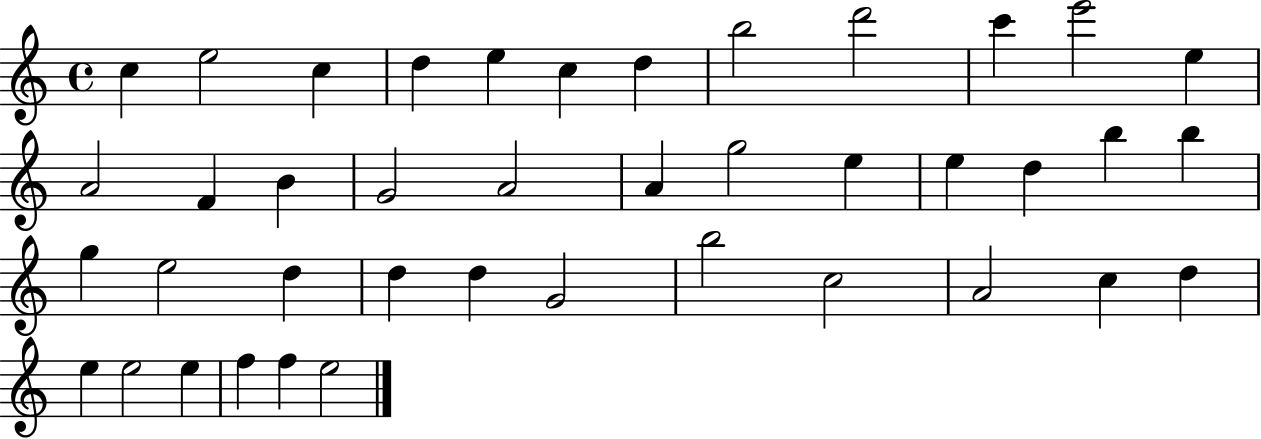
{
  \clef treble
  \time 4/4
  \defaultTimeSignature
  \key c \major
  c''4 e''2 c''4 | d''4 e''4 c''4 d''4 | b''2 d'''2 | c'''4 e'''2 e''4 | \break a'2 f'4 b'4 | g'2 a'2 | a'4 g''2 e''4 | e''4 d''4 b''4 b''4 | \break g''4 e''2 d''4 | d''4 d''4 g'2 | b''2 c''2 | a'2 c''4 d''4 | \break e''4 e''2 e''4 | f''4 f''4 e''2 | \bar "|."
}